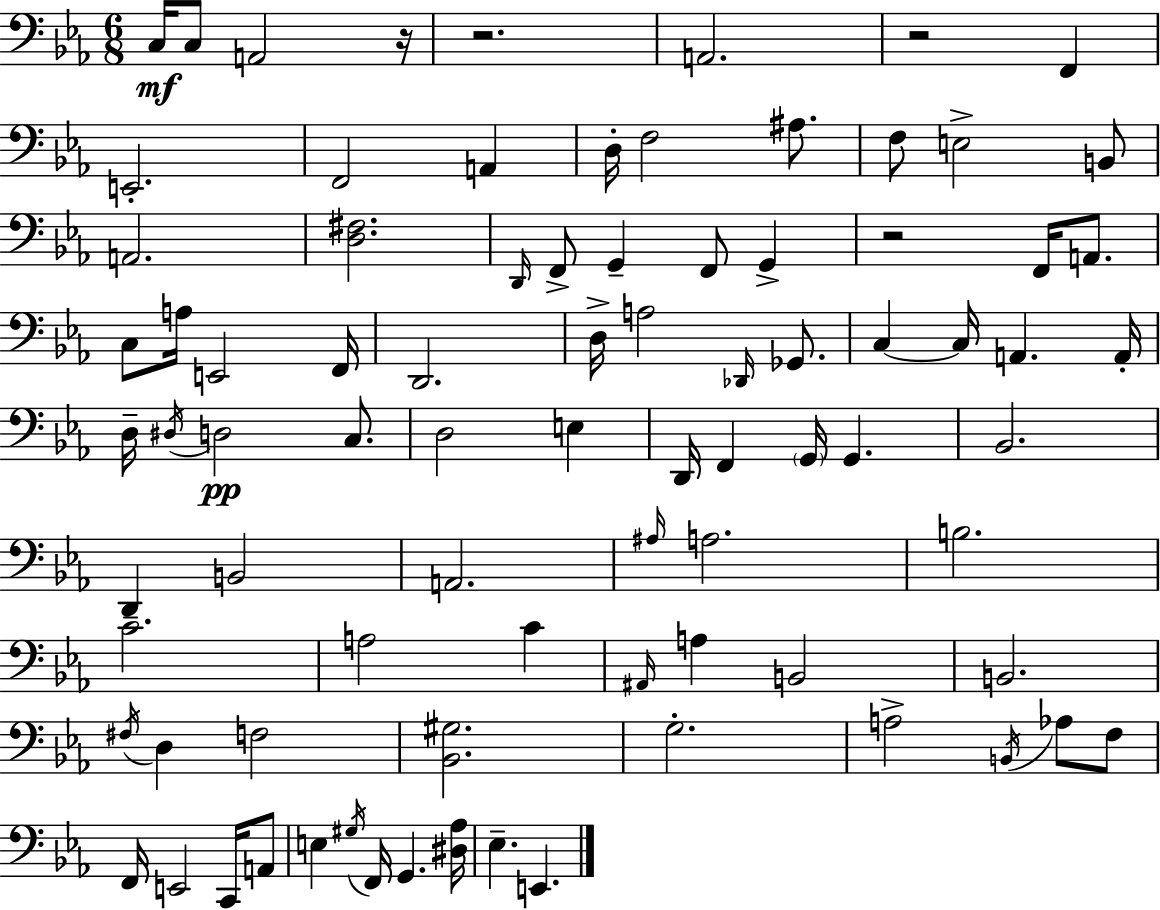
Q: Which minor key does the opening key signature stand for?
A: C minor